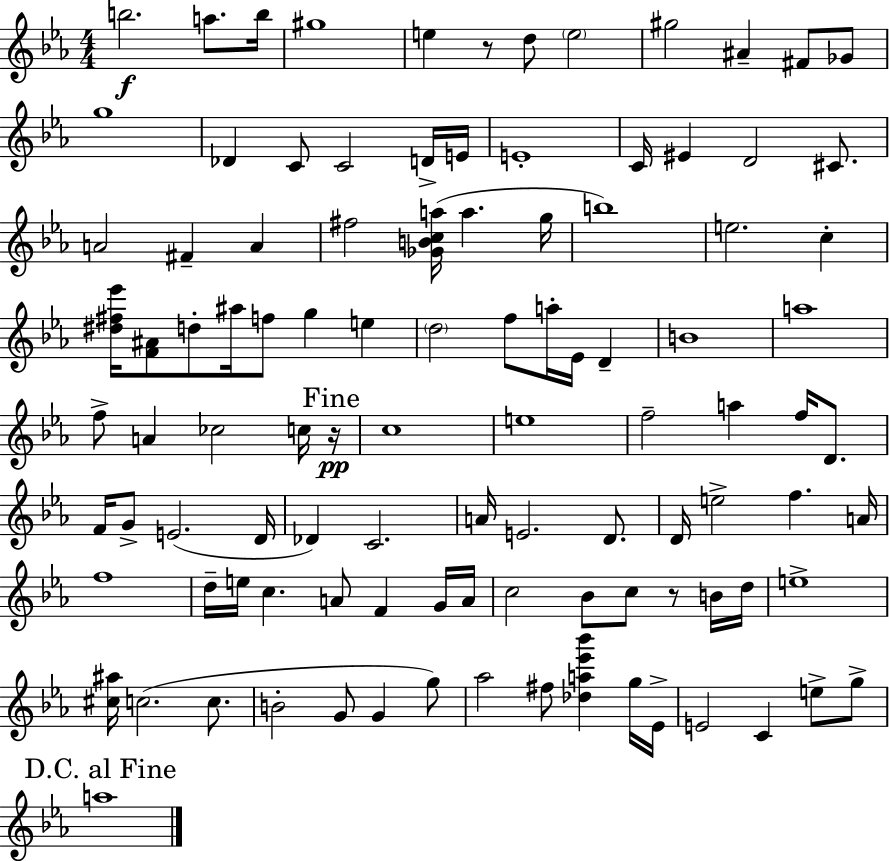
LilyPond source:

{
  \clef treble
  \numericTimeSignature
  \time 4/4
  \key ees \major
  b''2.\f a''8. b''16 | gis''1 | e''4 r8 d''8 \parenthesize e''2 | gis''2 ais'4-- fis'8 ges'8 | \break g''1 | des'4 c'8 c'2 d'16-> e'16 | e'1-. | c'16 eis'4 d'2 cis'8. | \break a'2 fis'4-- a'4 | fis''2 <ges' b' c'' a''>16( a''4. g''16 | b''1) | e''2. c''4-. | \break <dis'' fis'' ees'''>16 <f' ais'>8 d''8-. ais''16 f''8 g''4 e''4 | \parenthesize d''2 f''8 a''16-. ees'16 d'4-- | b'1 | a''1 | \break f''8-> a'4 ces''2 c''16 r16\pp | \once \override Score.RehearsalMark.break-visibility = #begin-of-line-invisible \once \override Score.RehearsalMark.self-alignment-X = #RIGHT \mark "Fine" c''1 | e''1 | f''2-- a''4 f''16 d'8. | \break f'16 g'8-> e'2.( d'16 | des'4) c'2. | a'16 e'2. d'8. | d'16 e''2-> f''4. a'16 | \break f''1 | d''16-- e''16 c''4. a'8 f'4 g'16 a'16 | c''2 bes'8 c''8 r8 b'16 d''16 | e''1-> | \break <cis'' ais''>16 c''2.( c''8. | b'2-. g'8 g'4 g''8) | aes''2 fis''8 <des'' a'' ees''' bes'''>4 g''16 ees'16-> | e'2 c'4 e''8-> g''8-> | \break a''1 | \once \override Score.RehearsalMark.break-visibility = #begin-of-line-invisible \once \override Score.RehearsalMark.self-alignment-X = #RIGHT \mark "D.C. al Fine" \bar "|."
}